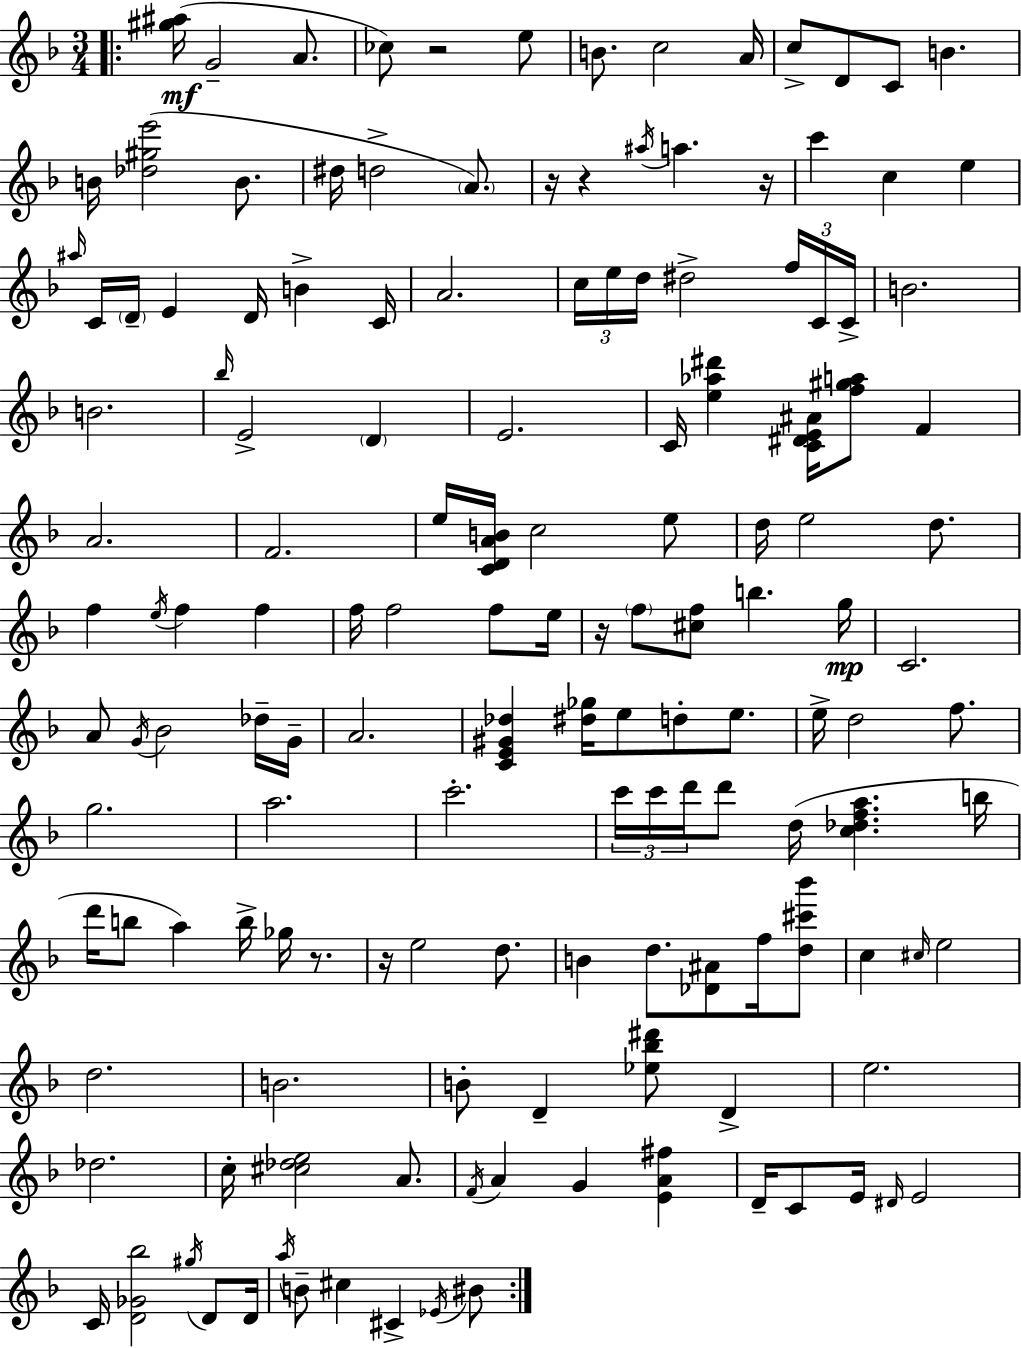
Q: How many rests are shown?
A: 7